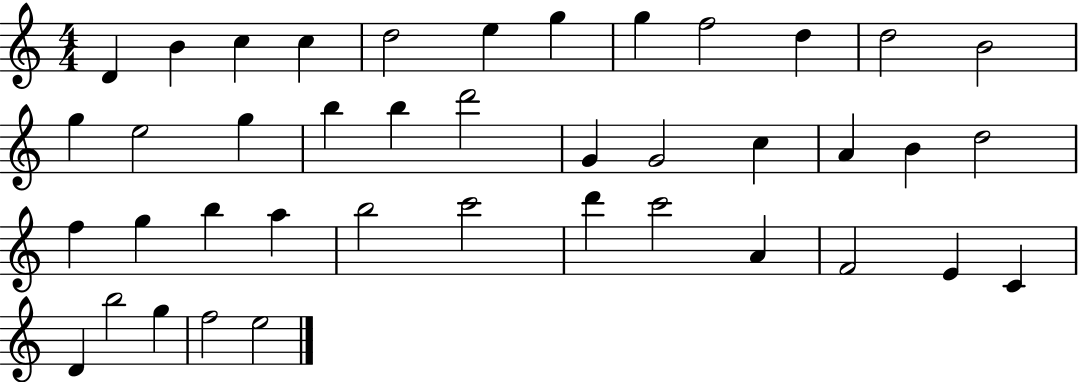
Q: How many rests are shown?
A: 0